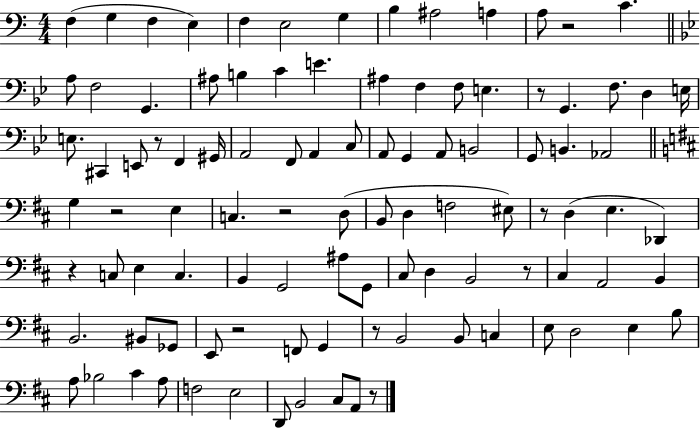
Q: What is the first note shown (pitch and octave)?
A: F3